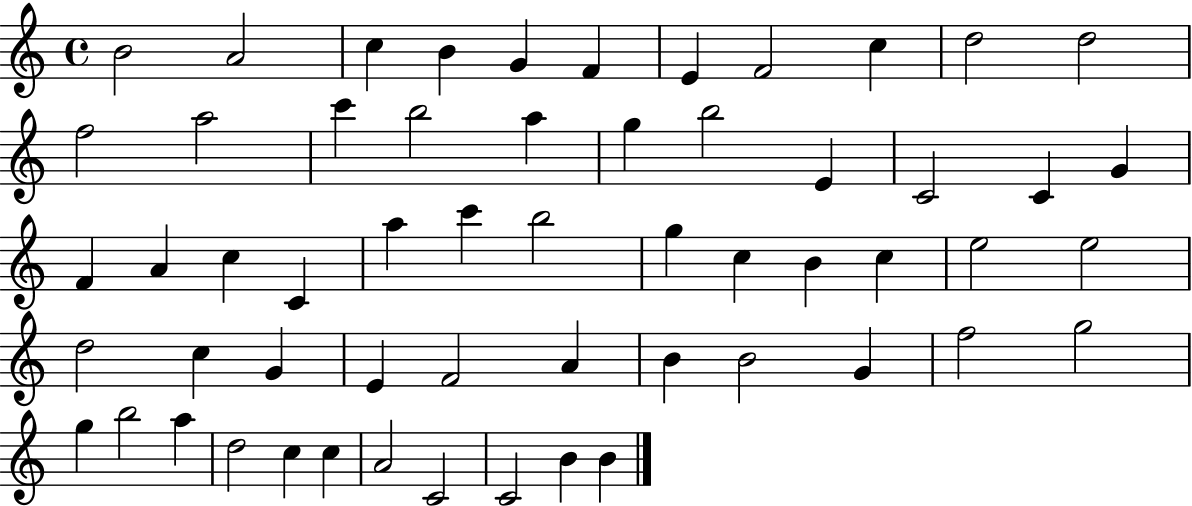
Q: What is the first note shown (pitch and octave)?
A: B4